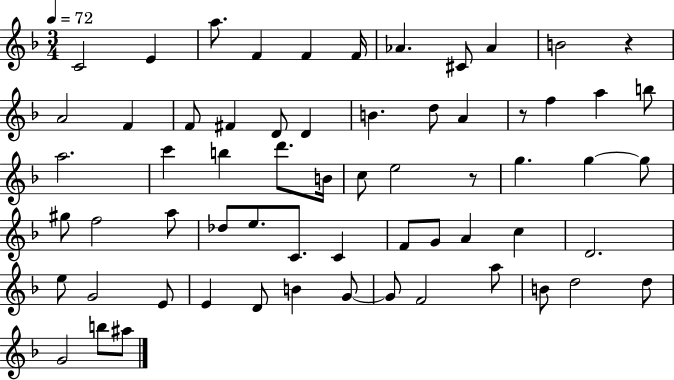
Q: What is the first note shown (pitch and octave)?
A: C4